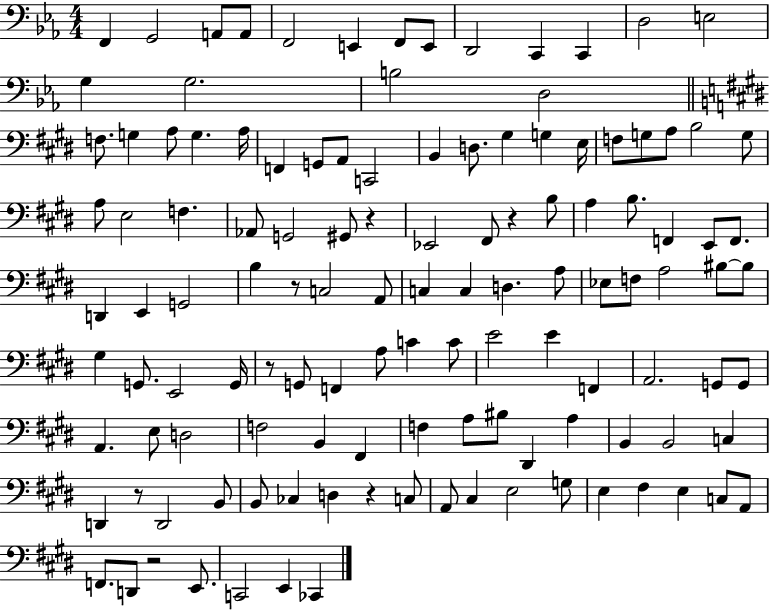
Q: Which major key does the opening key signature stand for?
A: Eb major